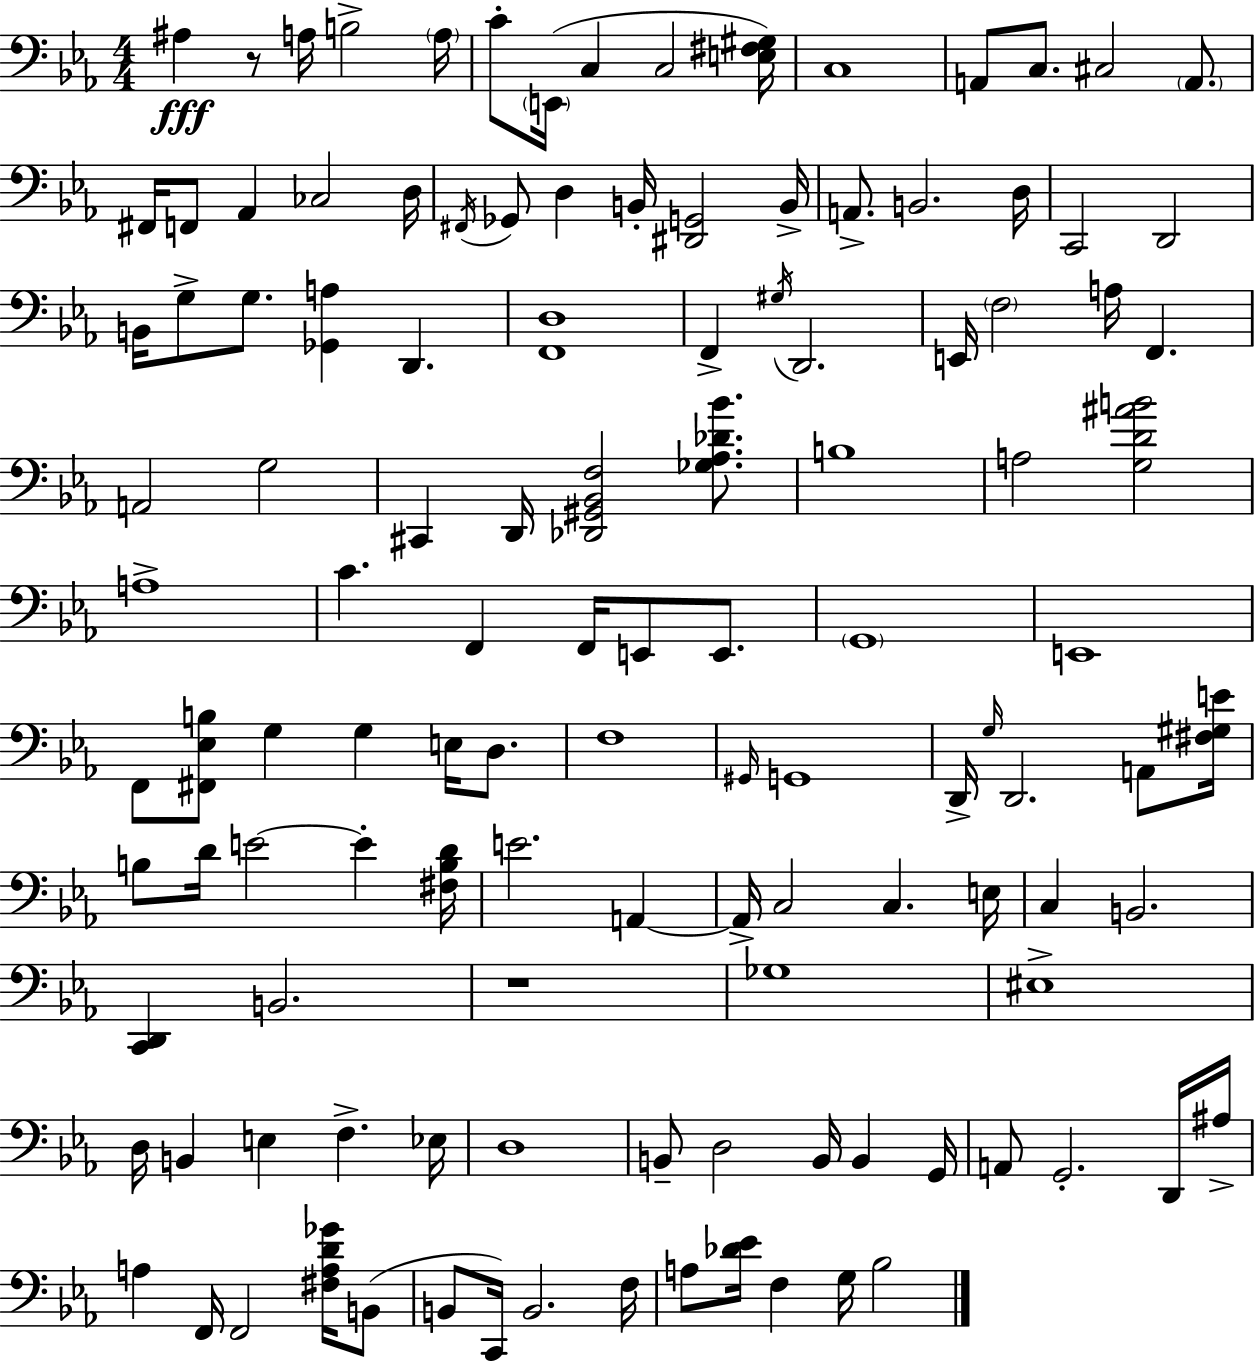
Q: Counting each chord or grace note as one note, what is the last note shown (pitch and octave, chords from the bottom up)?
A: Bb3